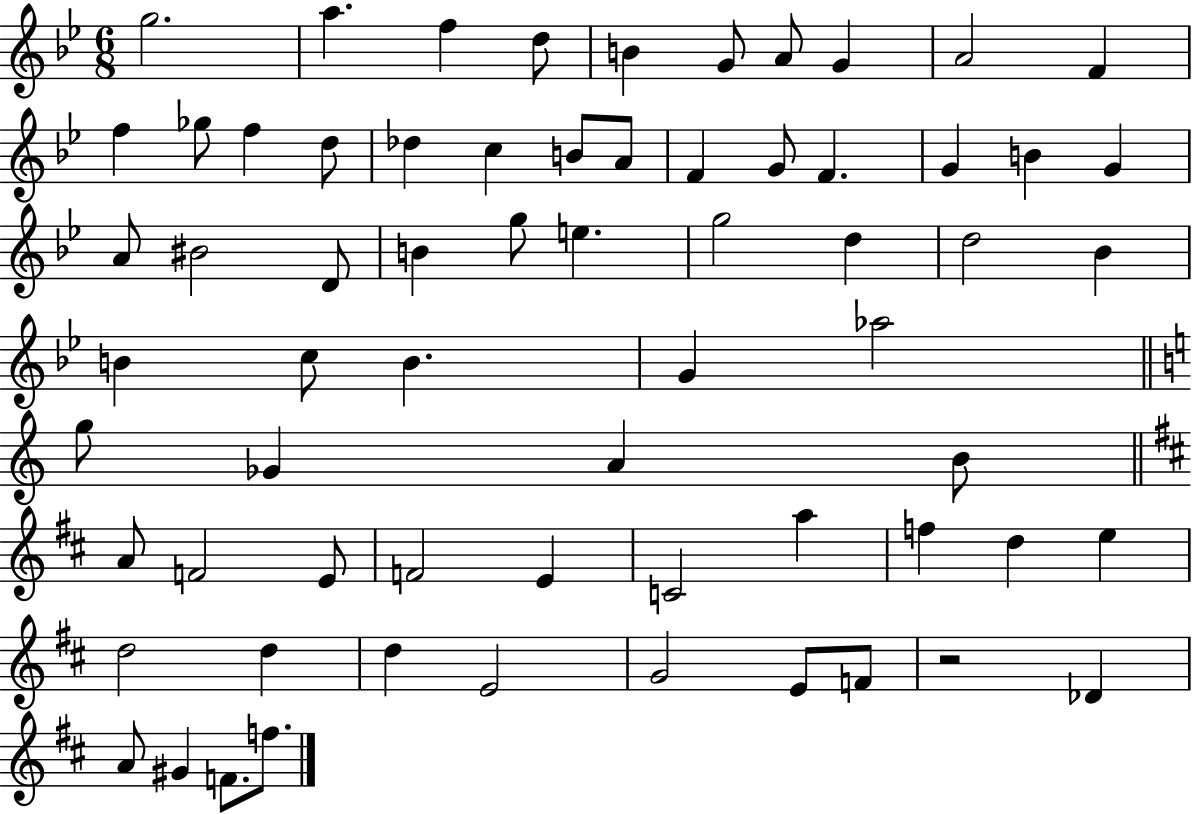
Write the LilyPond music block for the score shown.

{
  \clef treble
  \numericTimeSignature
  \time 6/8
  \key bes \major
  g''2. | a''4. f''4 d''8 | b'4 g'8 a'8 g'4 | a'2 f'4 | \break f''4 ges''8 f''4 d''8 | des''4 c''4 b'8 a'8 | f'4 g'8 f'4. | g'4 b'4 g'4 | \break a'8 bis'2 d'8 | b'4 g''8 e''4. | g''2 d''4 | d''2 bes'4 | \break b'4 c''8 b'4. | g'4 aes''2 | \bar "||" \break \key c \major g''8 ges'4 a'4 b'8 | \bar "||" \break \key b \minor a'8 f'2 e'8 | f'2 e'4 | c'2 a''4 | f''4 d''4 e''4 | \break d''2 d''4 | d''4 e'2 | g'2 e'8 f'8 | r2 des'4 | \break a'8 gis'4 f'8. f''8. | \bar "|."
}